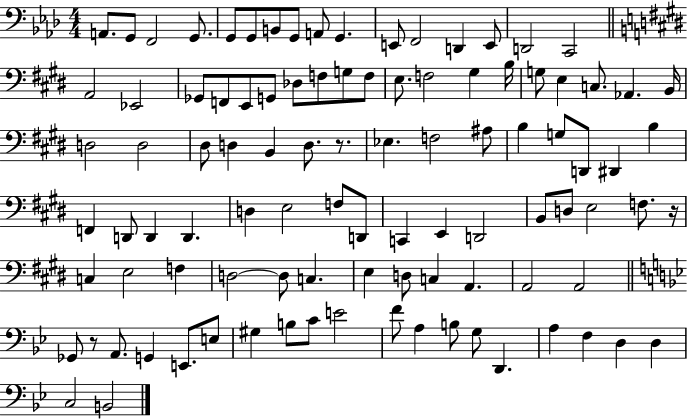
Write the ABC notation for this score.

X:1
T:
M:4/4
L:1/8
K:Ab clef=bass
=A,,3/2 G,, F,,4 G,,3/2 | G,, G,, =B,, G,, =A,, G,,3 | =E,, F,,4 =D,,2 =E,, | =D,,4 C,,4 ||
K:E clef=bass
A,,4 _E,,4 | _G,, =F,, E,, =G,, _D, =F, =G, =F, | E,3/2 =F,4 G,2 B,/2 | =G, E,2 =C,3/2 _A,,3 B,,/2 |
=D,4 =D,4 | D, =D,2 B,,2 =D,3/2 z3/2 | _E,3 =F,4 ^A, | B,2 =G, =D,, ^D,,2 B,2 |
=F,,2 =D,, =D,,2 =D,,3 | =D,2 E,4 =F, =D,, | =C,,2 E,,2 =D,,4 | B,, =D, E,4 =F,3/2 z/2 |
=C,2 E,4 =F,2 | =D,4- =D, =C,3 | E,2 =D, =C,2 A,,3 | A,,4 A,,4 ||
K:Bb clef=bass
_G,, z A,,3/2 =G,,2 =E,,3/2 =E, | ^G,2 =B, C =E4 | F A,2 =B, G, D,,3 | A,2 F,2 D,2 D,2 |
C,4 =B,,4 |]